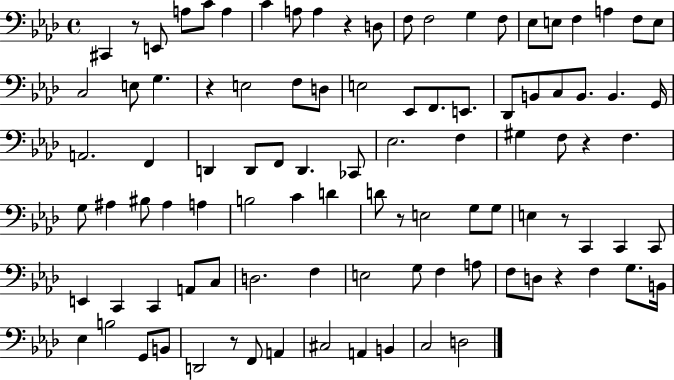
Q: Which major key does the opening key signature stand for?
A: Ab major